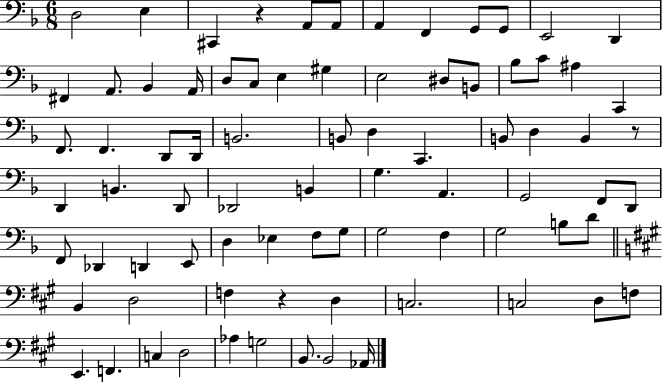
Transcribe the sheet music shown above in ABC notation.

X:1
T:
M:6/8
L:1/8
K:F clef=bass
D,4 E,2 | ^C,,2 z2 A,, A,, | A,,2 F,,2 G,, G,, | E,,4 D,,2 |
^F,,2 A,,3/2 B,,2 A,,/2 | D, C, E,2 ^G,2 | E,4 ^D, =B,, | B, C ^A,2 C,,2 |
F,,3/2 F,,3 D,, D,,/2 | =B,,6 | =B,, D,2 C,,3 | =B,, D,2 =B,,2 z |
D,,2 =B,,3 D,, | _D,,4 =B,,2 | G,3 A,,3 | G,,4 F,, D,, |
F,, _D,,2 =D,,2 E,, | D,2 _E,2 F, G, | G,4 F,2 | G,4 =B, D ||
K:A clef=bass
B,,2 D,4 | =F,2 z2 D,2 | =C,6 | =C,4 D, =F, |
E,,3 =F,,3 | =C,2 D,4 | _A,2 =G,4 | B,,3/2 B,,4 _A,,/2 |]